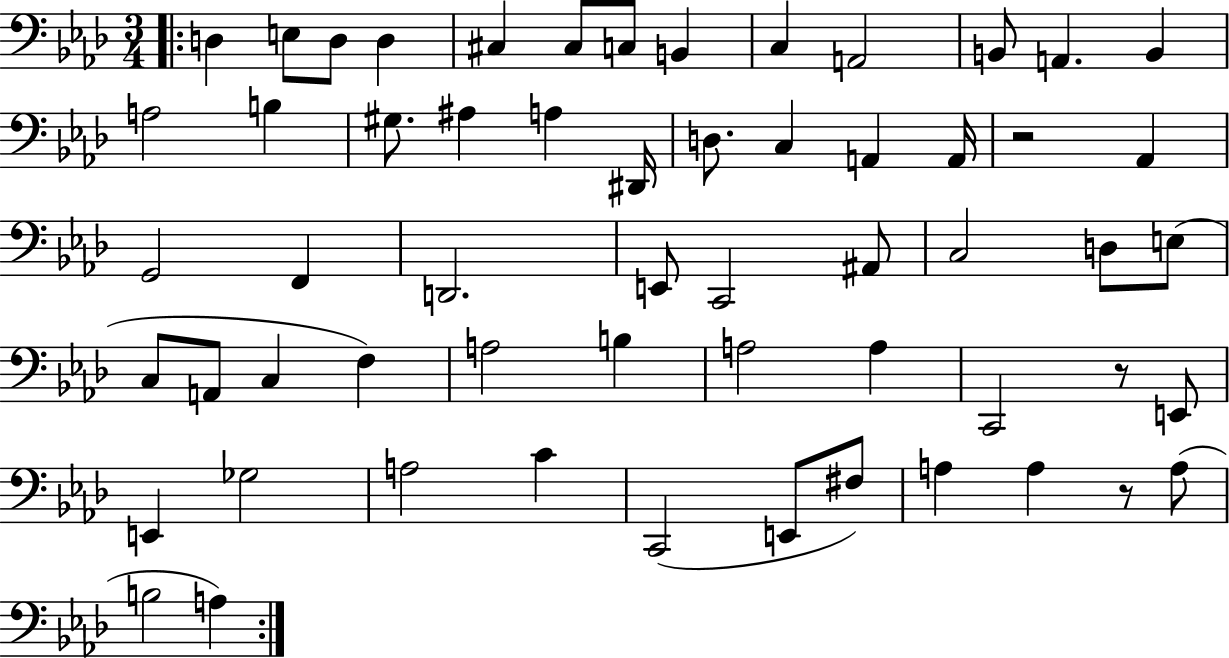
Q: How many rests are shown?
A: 3